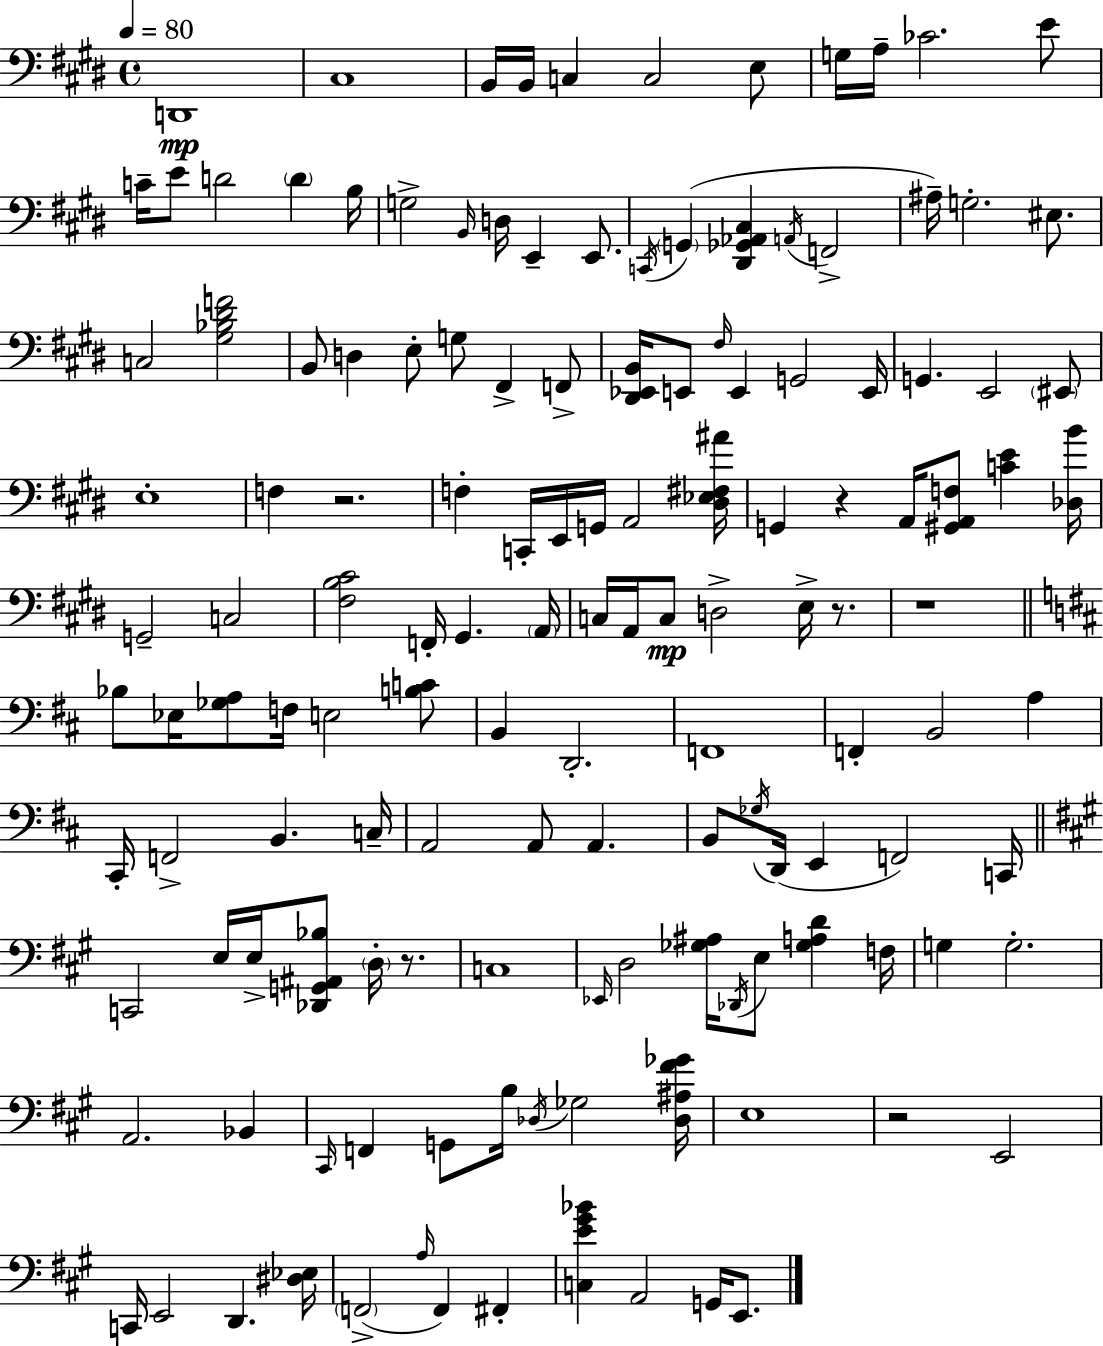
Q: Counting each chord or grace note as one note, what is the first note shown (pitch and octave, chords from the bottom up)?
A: D2